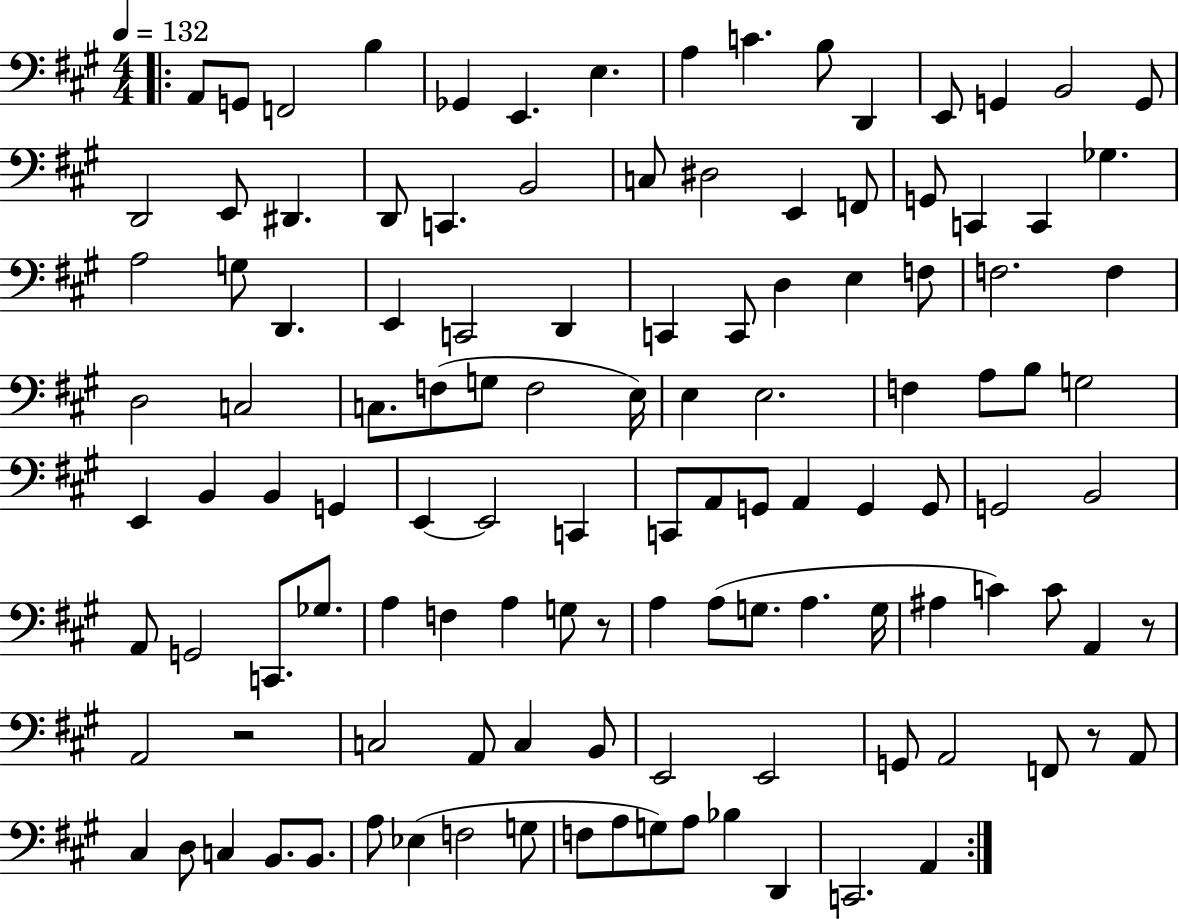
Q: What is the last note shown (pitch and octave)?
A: A2